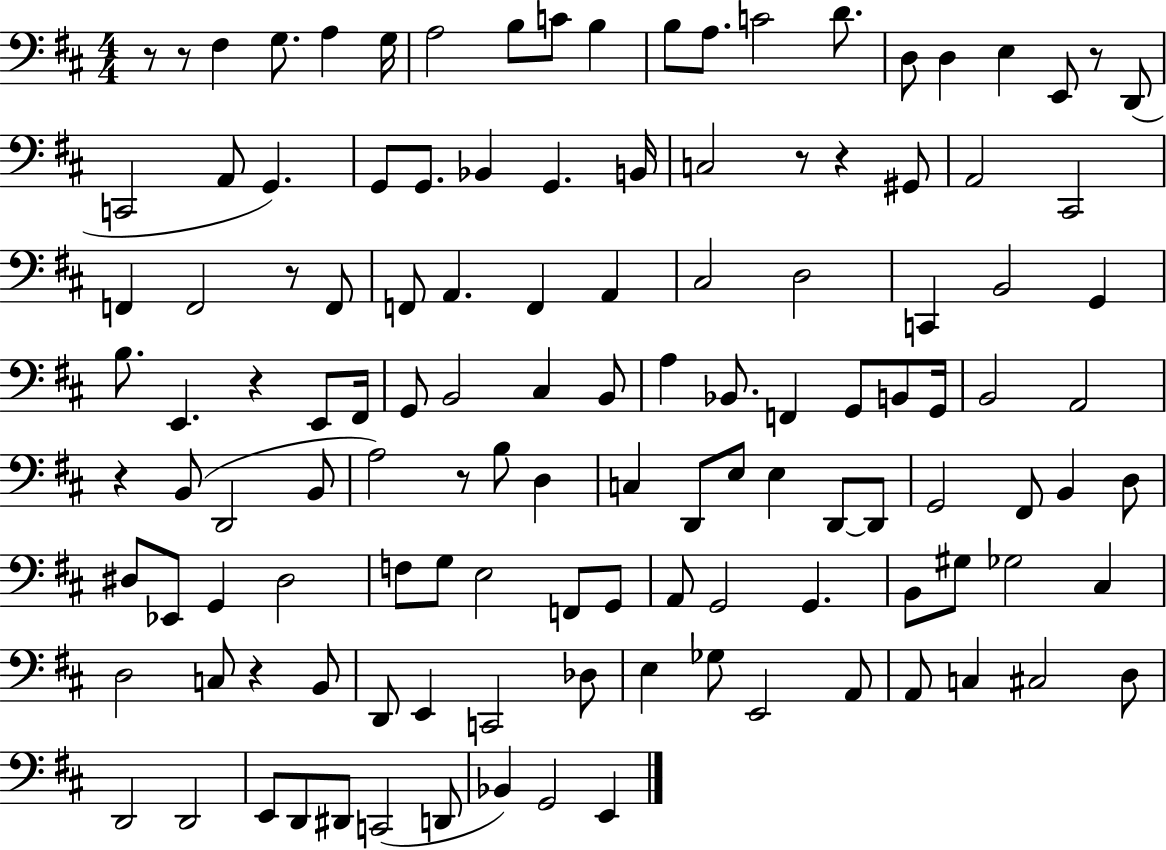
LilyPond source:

{
  \clef bass
  \numericTimeSignature
  \time 4/4
  \key d \major
  r8 r8 fis4 g8. a4 g16 | a2 b8 c'8 b4 | b8 a8. c'2 d'8. | d8 d4 e4 e,8 r8 d,8( | \break c,2 a,8 g,4.) | g,8 g,8. bes,4 g,4. b,16 | c2 r8 r4 gis,8 | a,2 cis,2 | \break f,4 f,2 r8 f,8 | f,8 a,4. f,4 a,4 | cis2 d2 | c,4 b,2 g,4 | \break b8. e,4. r4 e,8 fis,16 | g,8 b,2 cis4 b,8 | a4 bes,8. f,4 g,8 b,8 g,16 | b,2 a,2 | \break r4 b,8( d,2 b,8 | a2) r8 b8 d4 | c4 d,8 e8 e4 d,8~ d,8 | g,2 fis,8 b,4 d8 | \break dis8 ees,8 g,4 dis2 | f8 g8 e2 f,8 g,8 | a,8 g,2 g,4. | b,8 gis8 ges2 cis4 | \break d2 c8 r4 b,8 | d,8 e,4 c,2 des8 | e4 ges8 e,2 a,8 | a,8 c4 cis2 d8 | \break d,2 d,2 | e,8 d,8 dis,8 c,2( d,8 | bes,4) g,2 e,4 | \bar "|."
}